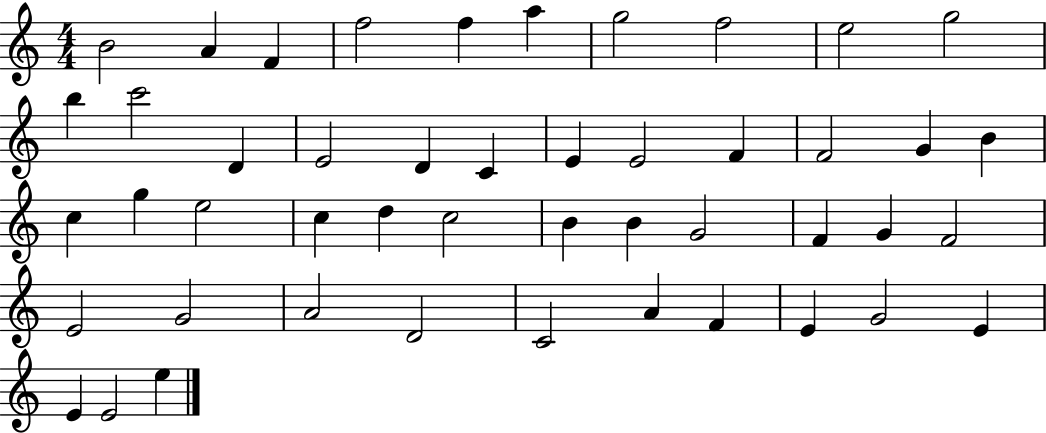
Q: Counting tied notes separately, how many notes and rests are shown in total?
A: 47